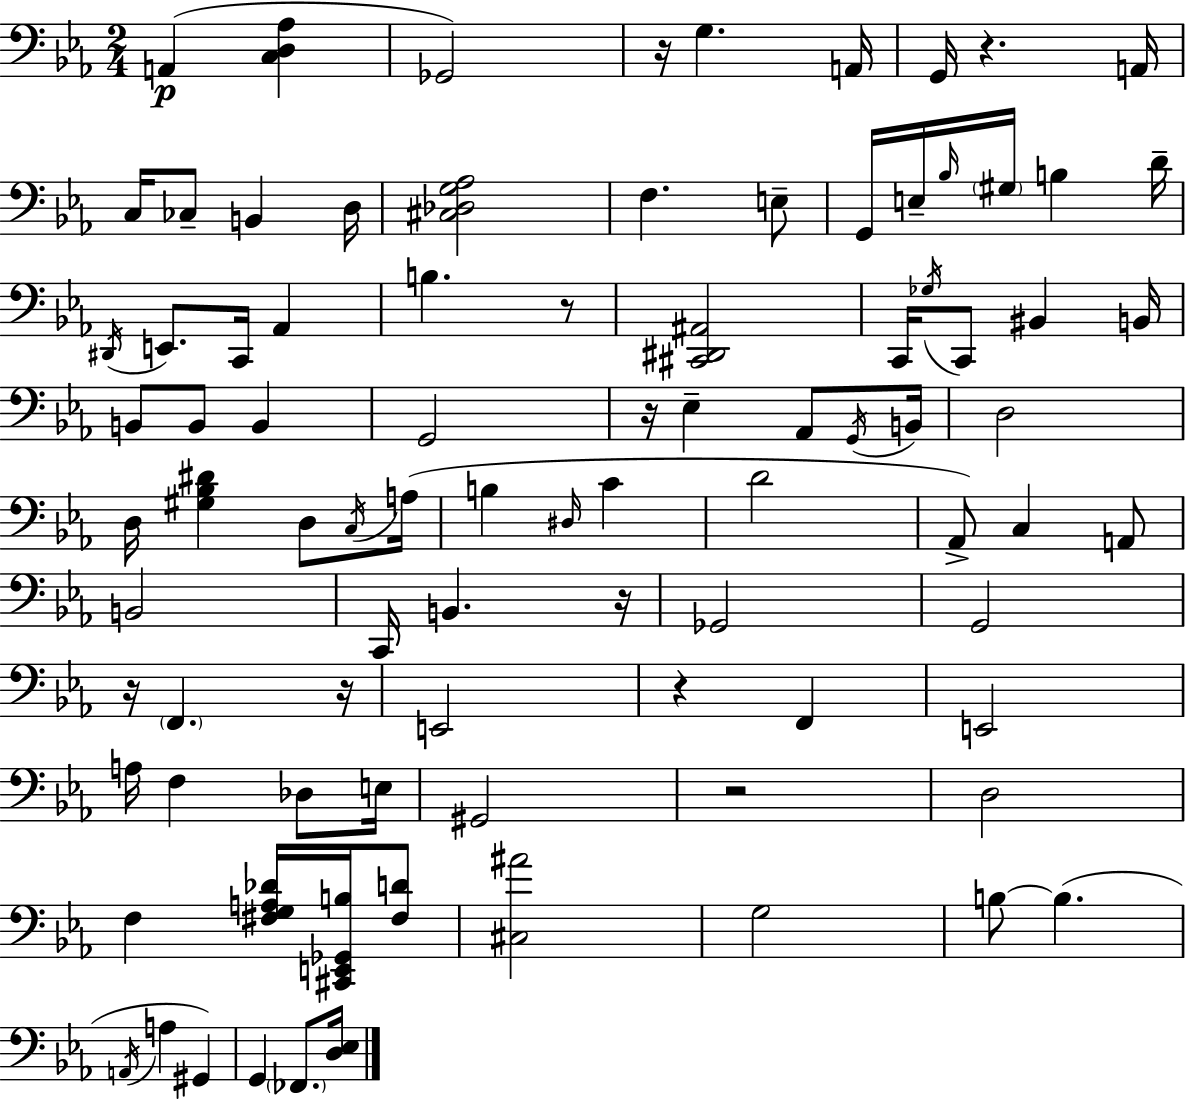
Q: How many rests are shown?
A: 9